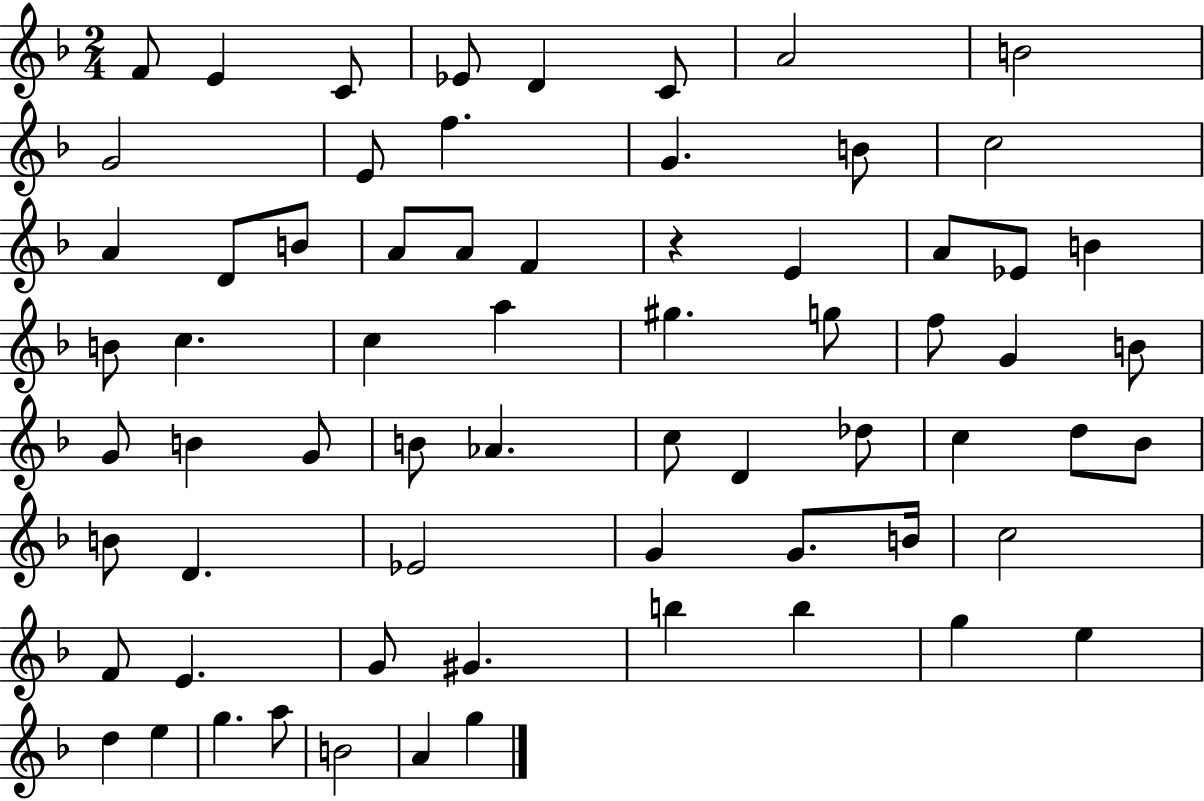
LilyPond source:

{
  \clef treble
  \numericTimeSignature
  \time 2/4
  \key f \major
  f'8 e'4 c'8 | ees'8 d'4 c'8 | a'2 | b'2 | \break g'2 | e'8 f''4. | g'4. b'8 | c''2 | \break a'4 d'8 b'8 | a'8 a'8 f'4 | r4 e'4 | a'8 ees'8 b'4 | \break b'8 c''4. | c''4 a''4 | gis''4. g''8 | f''8 g'4 b'8 | \break g'8 b'4 g'8 | b'8 aes'4. | c''8 d'4 des''8 | c''4 d''8 bes'8 | \break b'8 d'4. | ees'2 | g'4 g'8. b'16 | c''2 | \break f'8 e'4. | g'8 gis'4. | b''4 b''4 | g''4 e''4 | \break d''4 e''4 | g''4. a''8 | b'2 | a'4 g''4 | \break \bar "|."
}